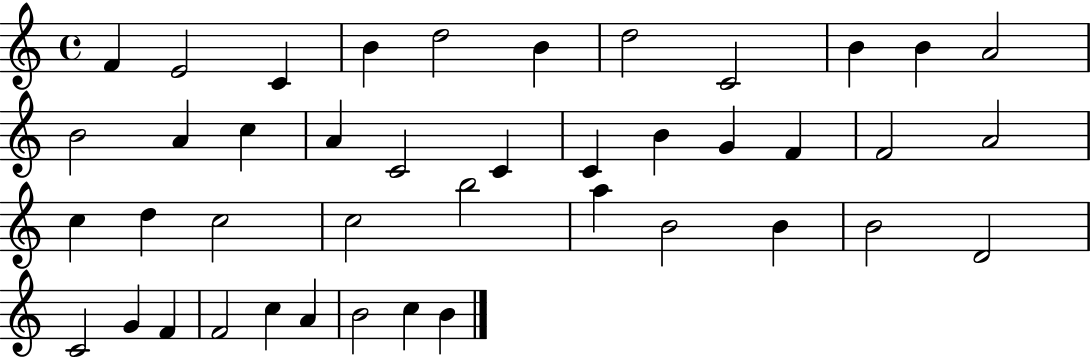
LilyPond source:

{
  \clef treble
  \time 4/4
  \defaultTimeSignature
  \key c \major
  f'4 e'2 c'4 | b'4 d''2 b'4 | d''2 c'2 | b'4 b'4 a'2 | \break b'2 a'4 c''4 | a'4 c'2 c'4 | c'4 b'4 g'4 f'4 | f'2 a'2 | \break c''4 d''4 c''2 | c''2 b''2 | a''4 b'2 b'4 | b'2 d'2 | \break c'2 g'4 f'4 | f'2 c''4 a'4 | b'2 c''4 b'4 | \bar "|."
}